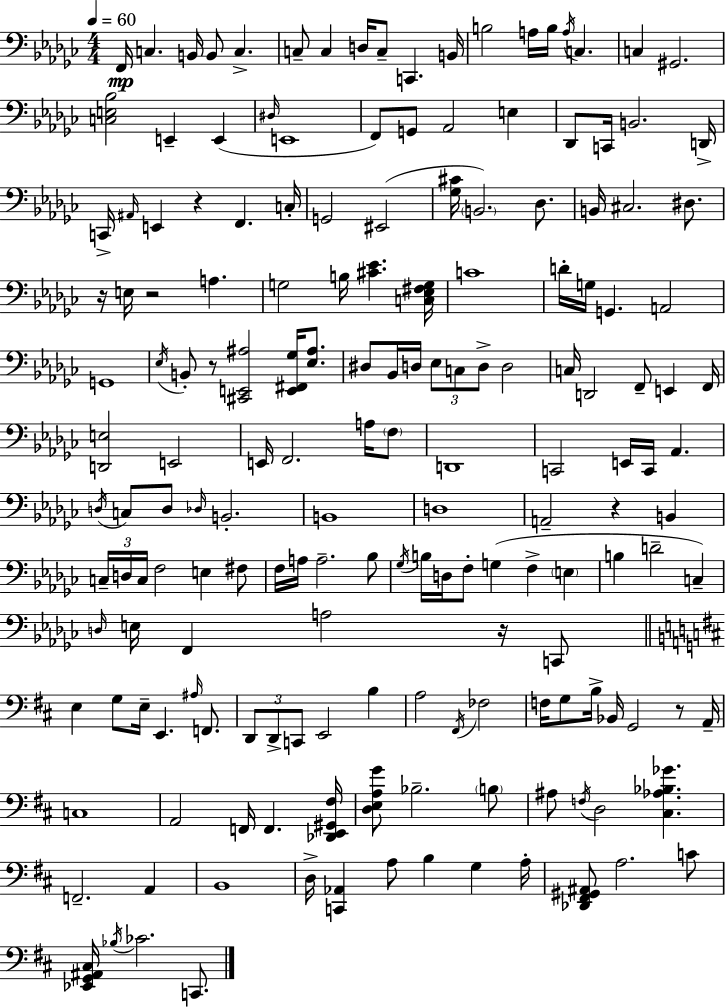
{
  \clef bass
  \numericTimeSignature
  \time 4/4
  \key ees \minor
  \tempo 4 = 60
  f,16\mp c4. b,16 b,8 c4.-> | c8-- c4 d16 c8-- c,4. b,16 | b2 a16 b16 \acciaccatura { a16 } c4. | c4 gis,2. | \break <c e bes>2 e,4-- e,4( | \grace { dis16 } e,1 | f,8) g,8 aes,2 e4 | des,8 c,16 b,2. d,16-> | \break c,16-> \grace { ais,16 } e,4 r4 f,4. c16-. | g,2 eis,2( | <ges cis'>16 \parenthesize b,2.) des8. | b,16 cis2. dis8. | \break r16 e16 r2 a4. | g2 b16 <cis' ees'>4. <c ees fis g>16 | c'1 | d'16-. g16 g,4. a,2 | \break g,1 | \acciaccatura { ees16 } b,8-. r8 <cis, e, ais>2 <e, fis, ges>16 <ees ais>8. | dis8 bes,16 d16 \tuplet 3/2 { ees8 c8 d8-> } d2 | c16 d,2 f,8-- e,4 f,16 | \break <d, e>2 e,2 | e,16 f,2. a16 \parenthesize f8 | d,1 | c,2 e,16 c,16 aes,4. | \break \acciaccatura { d16 } c8 d8 \grace { des16 } b,2.-. | b,1 | d1 | a,2-- r4 b,4 | \break \tuplet 3/2 { c16-- d16 c16 } f2 e4 fis8 | f16 a16 a2.-- bes8 | \acciaccatura { ges16 } b16 d16 f8-. g4( f4-> \parenthesize e4 | b4 d'2-- c4--) | \break \grace { d16 } e16 f,4 a2 r16 c,8 | \bar "||" \break \key d \major e4 g8 e16-- e,4. \grace { ais16 } f,8. | \tuplet 3/2 { d,8 d,8-> c,8 } e,2 b4 | a2 \acciaccatura { fis,16 } fes2 | f16 g8 b16-> bes,16 g,2 r8 a,16-- | \break c1 | a,2 f,16 f,4. <des, e, gis, fis>16 | <d e a g'>8 bes2.-- \parenthesize b8 | ais8 \acciaccatura { f16 } d2 <cis aes bes ges'>4. | \break f,2.-- a,4 | b,1 | d16-> <c, aes,>4 a8 b4 g4 a16-. | <des, fis, gis, ais,>8 a2. c'8 | \break <ees, g, ais, cis>16 \acciaccatura { bes16 } ces'2. c,8. | \bar "|."
}